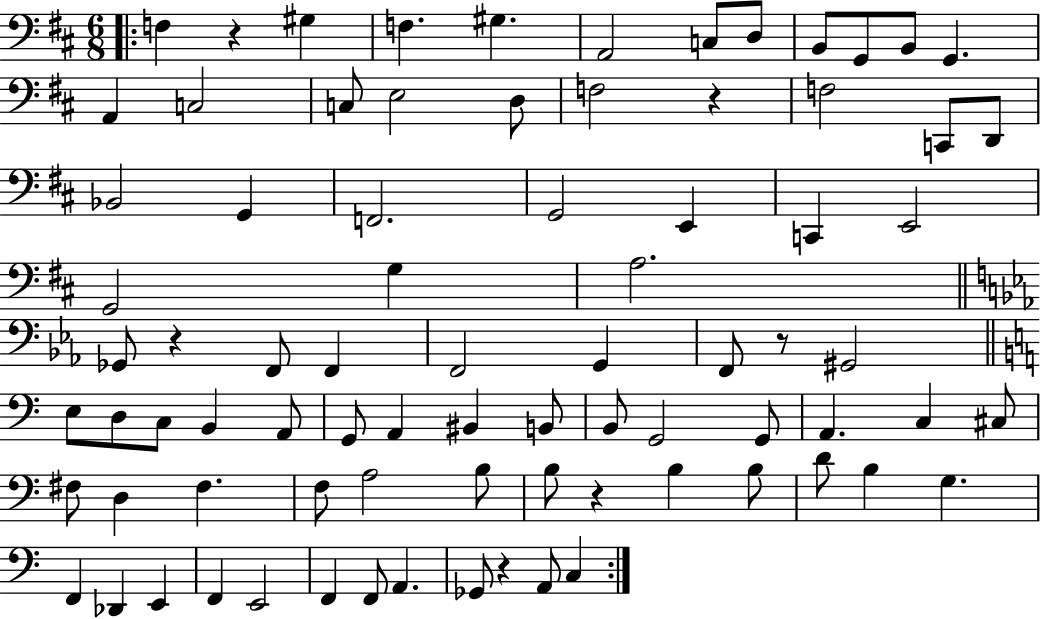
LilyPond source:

{
  \clef bass
  \numericTimeSignature
  \time 6/8
  \key d \major
  \repeat volta 2 { \bar ".|:" f4 r4 gis4 | f4. gis4. | a,2 c8 d8 | b,8 g,8 b,8 g,4. | \break a,4 c2 | c8 e2 d8 | f2 r4 | f2 c,8 d,8 | \break bes,2 g,4 | f,2. | g,2 e,4 | c,4 e,2 | \break g,2 g4 | a2. | \bar "||" \break \key ees \major ges,8 r4 f,8 f,4 | f,2 g,4 | f,8 r8 gis,2 | \bar "||" \break \key a \minor e8 d8 c8 b,4 a,8 | g,8 a,4 bis,4 b,8 | b,8 g,2 g,8 | a,4. c4 cis8 | \break fis8 d4 fis4. | f8 a2 b8 | b8 r4 b4 b8 | d'8 b4 g4. | \break f,4 des,4 e,4 | f,4 e,2 | f,4 f,8 a,4. | ges,8 r4 a,8 c4 | \break }
}